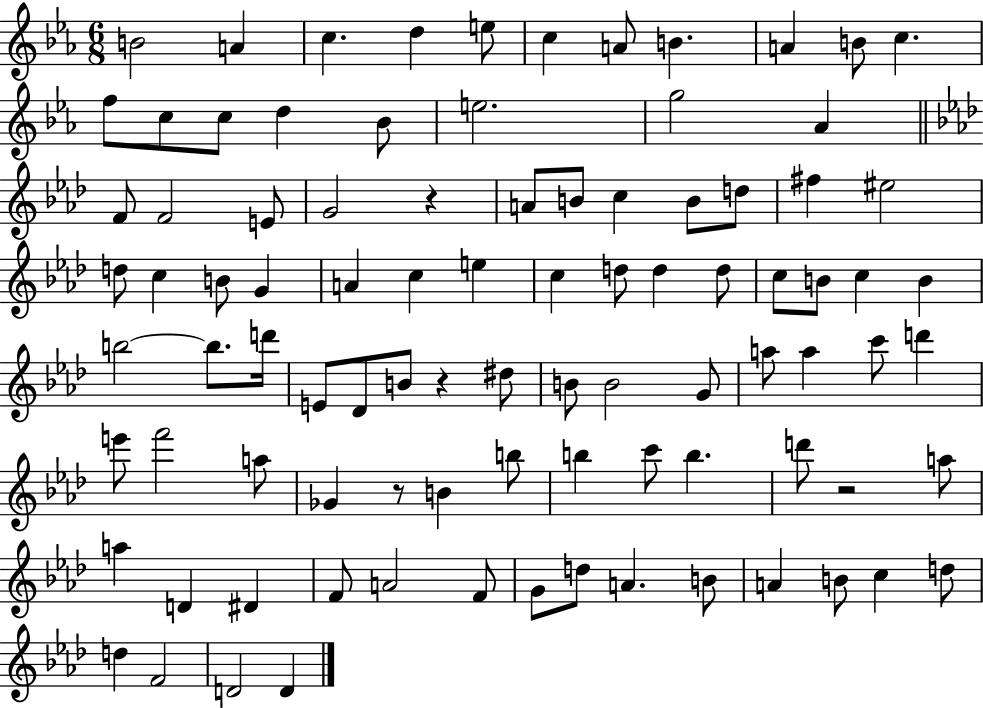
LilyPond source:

{
  \clef treble
  \numericTimeSignature
  \time 6/8
  \key ees \major
  b'2 a'4 | c''4. d''4 e''8 | c''4 a'8 b'4. | a'4 b'8 c''4. | \break f''8 c''8 c''8 d''4 bes'8 | e''2. | g''2 aes'4 | \bar "||" \break \key aes \major f'8 f'2 e'8 | g'2 r4 | a'8 b'8 c''4 b'8 d''8 | fis''4 eis''2 | \break d''8 c''4 b'8 g'4 | a'4 c''4 e''4 | c''4 d''8 d''4 d''8 | c''8 b'8 c''4 b'4 | \break b''2~ b''8. d'''16 | e'8 des'8 b'8 r4 dis''8 | b'8 b'2 g'8 | a''8 a''4 c'''8 d'''4 | \break e'''8 f'''2 a''8 | ges'4 r8 b'4 b''8 | b''4 c'''8 b''4. | d'''8 r2 a''8 | \break a''4 d'4 dis'4 | f'8 a'2 f'8 | g'8 d''8 a'4. b'8 | a'4 b'8 c''4 d''8 | \break d''4 f'2 | d'2 d'4 | \bar "|."
}